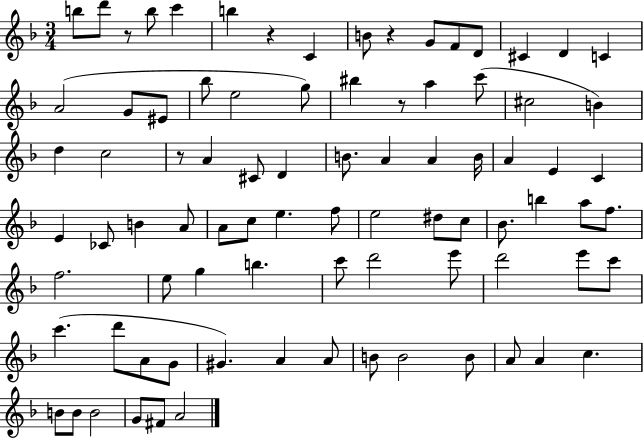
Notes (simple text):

B5/e D6/e R/e B5/e C6/q B5/q R/q C4/q B4/e R/q G4/e F4/e D4/e C#4/q D4/q C4/q A4/h G4/e E#4/e Bb5/e E5/h G5/e B#5/q R/e A5/q C6/e C#5/h B4/q D5/q C5/h R/e A4/q C#4/e D4/q B4/e. A4/q A4/q B4/s A4/q E4/q C4/q E4/q Cb4/e B4/q A4/e A4/e C5/e E5/q. F5/e E5/h D#5/e C5/e Bb4/e. B5/q A5/e F5/e. F5/h. E5/e G5/q B5/q. C6/e D6/h E6/e D6/h E6/e C6/e C6/q. D6/e A4/e G4/e G#4/q. A4/q A4/e B4/e B4/h B4/e A4/e A4/q C5/q. B4/e B4/e B4/h G4/e F#4/e A4/h